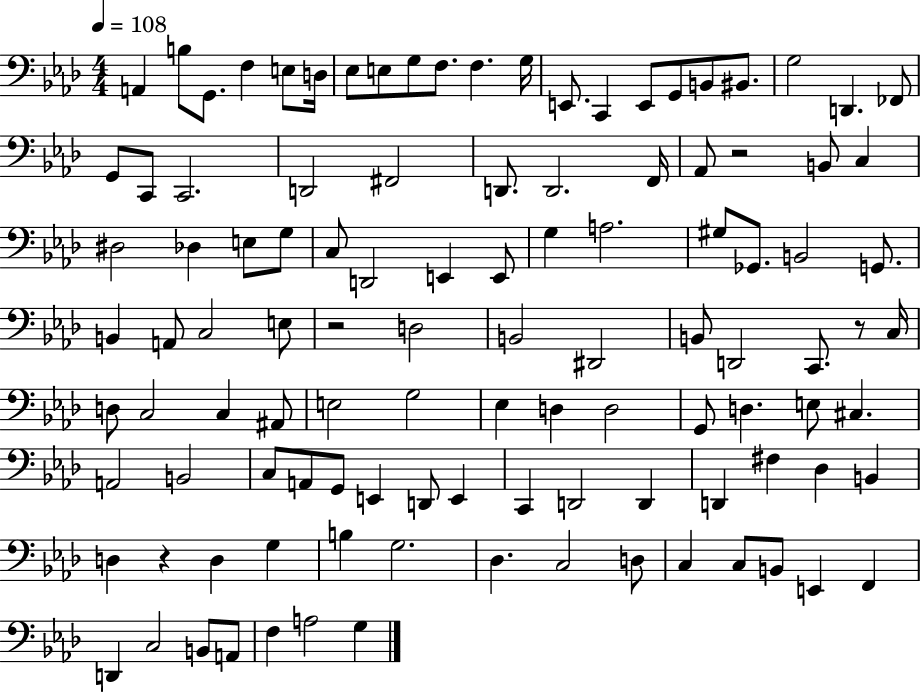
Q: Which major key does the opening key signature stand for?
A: Ab major